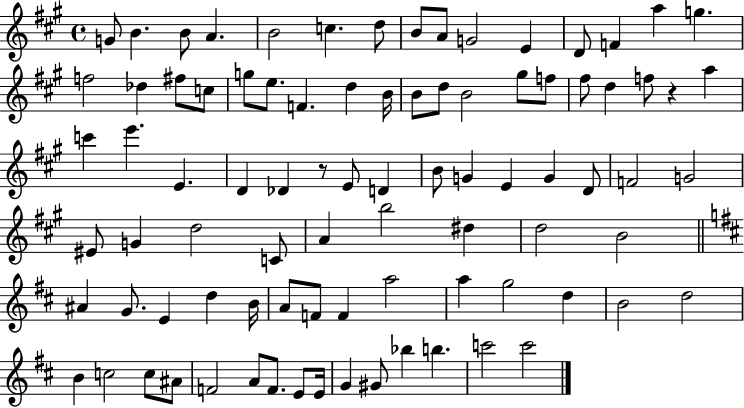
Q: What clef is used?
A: treble